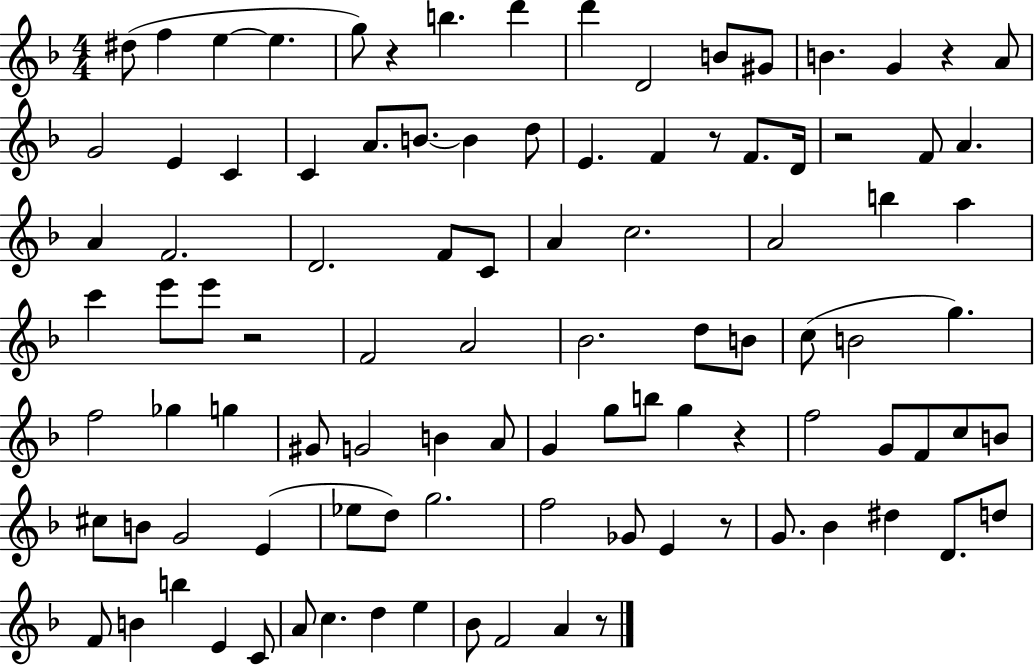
D#5/e F5/q E5/q E5/q. G5/e R/q B5/q. D6/q D6/q D4/h B4/e G#4/e B4/q. G4/q R/q A4/e G4/h E4/q C4/q C4/q A4/e. B4/e. B4/q D5/e E4/q. F4/q R/e F4/e. D4/s R/h F4/e A4/q. A4/q F4/h. D4/h. F4/e C4/e A4/q C5/h. A4/h B5/q A5/q C6/q E6/e E6/e R/h F4/h A4/h Bb4/h. D5/e B4/e C5/e B4/h G5/q. F5/h Gb5/q G5/q G#4/e G4/h B4/q A4/e G4/q G5/e B5/e G5/q R/q F5/h G4/e F4/e C5/e B4/e C#5/e B4/e G4/h E4/q Eb5/e D5/e G5/h. F5/h Gb4/e E4/q R/e G4/e. Bb4/q D#5/q D4/e. D5/e F4/e B4/q B5/q E4/q C4/e A4/e C5/q. D5/q E5/q Bb4/e F4/h A4/q R/e